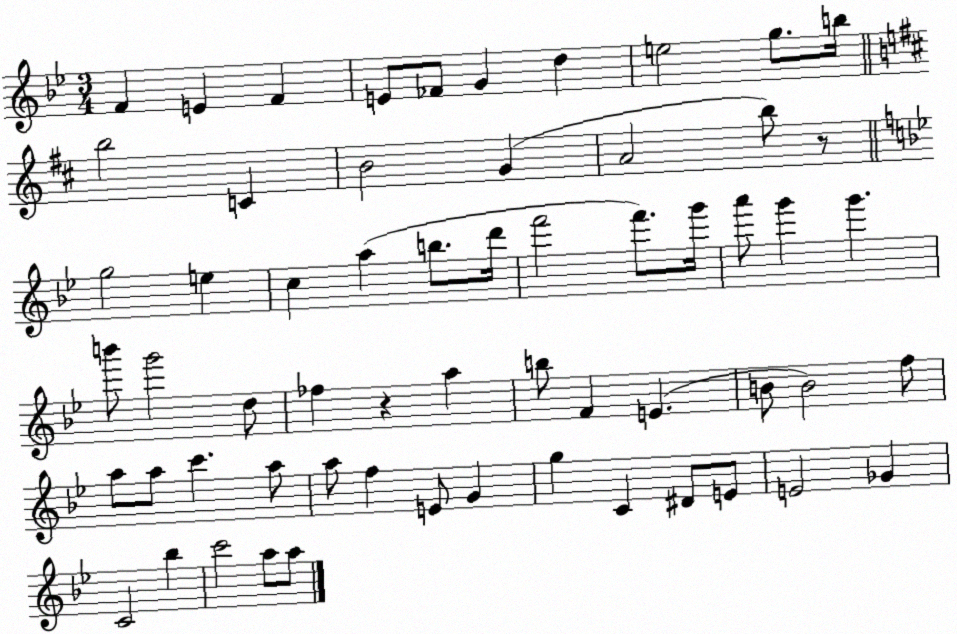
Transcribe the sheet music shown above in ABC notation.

X:1
T:
M:3/4
L:1/8
K:Bb
F2 =E2 F2 | =E _F G2 d2 | =e4 g3/2 =b/2 ||
K:D
b4 =C2 | B4 (G2 | A4 b) z ||
K:Bb
g4 =e2 | c2 (a2 =b3/2 d'/2 | f'4 f'3/2) g'/2 | a' g'2 g'3 |
=b' g'4 d | _f2 z2 a2 | =b F2 (=E3 | =B =B4) f |
a a c'3 a | a f2 =E G2 | g2 C2 ^D =E | =E4 _G2 |
C4 b2 | c'4 a a |]